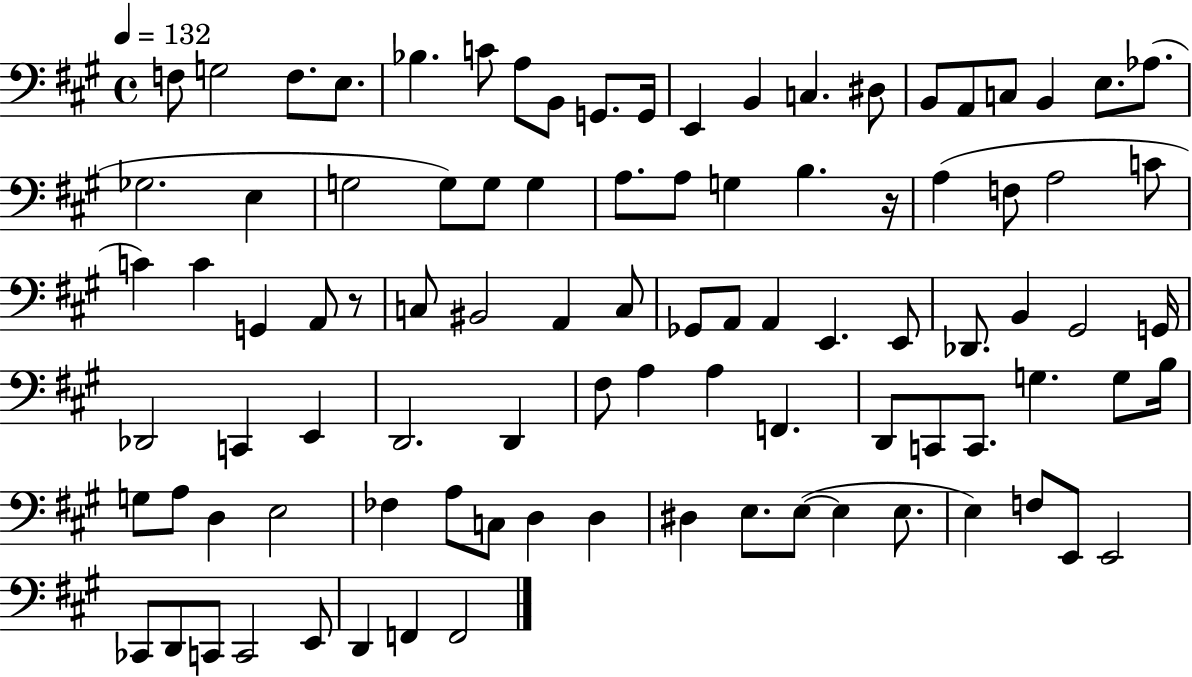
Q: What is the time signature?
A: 4/4